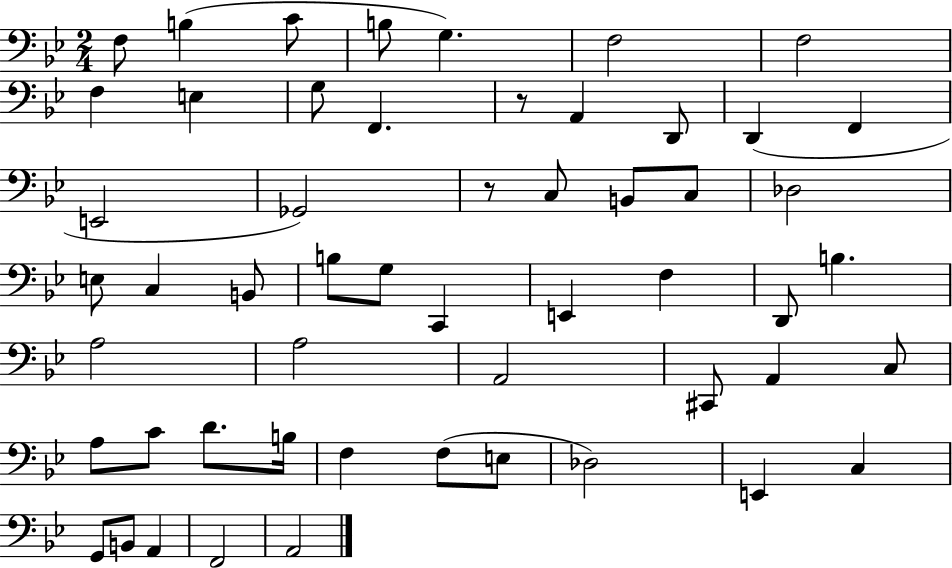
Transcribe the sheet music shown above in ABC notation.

X:1
T:
M:2/4
L:1/8
K:Bb clef=bass
F, (=B,2 C | =B, G,3) | F,4 | F,4 |
F,2 =E,2 | G, F,,3 | z A,,2 D,, | (D,,2 F,,2 |
=E,,4 | _G,,4) | z C, =B,, C, | _D,4 |
=E, C,2 =B,, | =B, G, C,,2 | =E,,2 F,2 | D,, =B,3 |
A,4 | A,4 | A,,4 | ^C,, A,,2 =C, |
A, C D3/2 =B,/2 | F,2 (F, =E, | _D,4) | =E,,2 C,2 |
G,, =B,, A,,2 | F,,4 | A,,4 |]